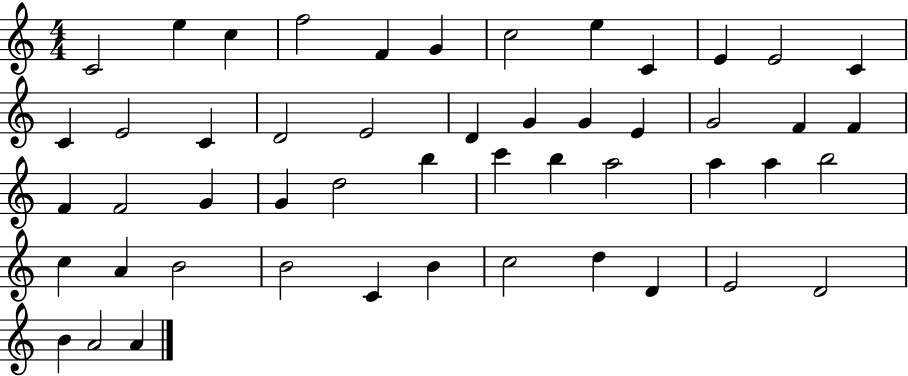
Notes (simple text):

C4/h E5/q C5/q F5/h F4/q G4/q C5/h E5/q C4/q E4/q E4/h C4/q C4/q E4/h C4/q D4/h E4/h D4/q G4/q G4/q E4/q G4/h F4/q F4/q F4/q F4/h G4/q G4/q D5/h B5/q C6/q B5/q A5/h A5/q A5/q B5/h C5/q A4/q B4/h B4/h C4/q B4/q C5/h D5/q D4/q E4/h D4/h B4/q A4/h A4/q